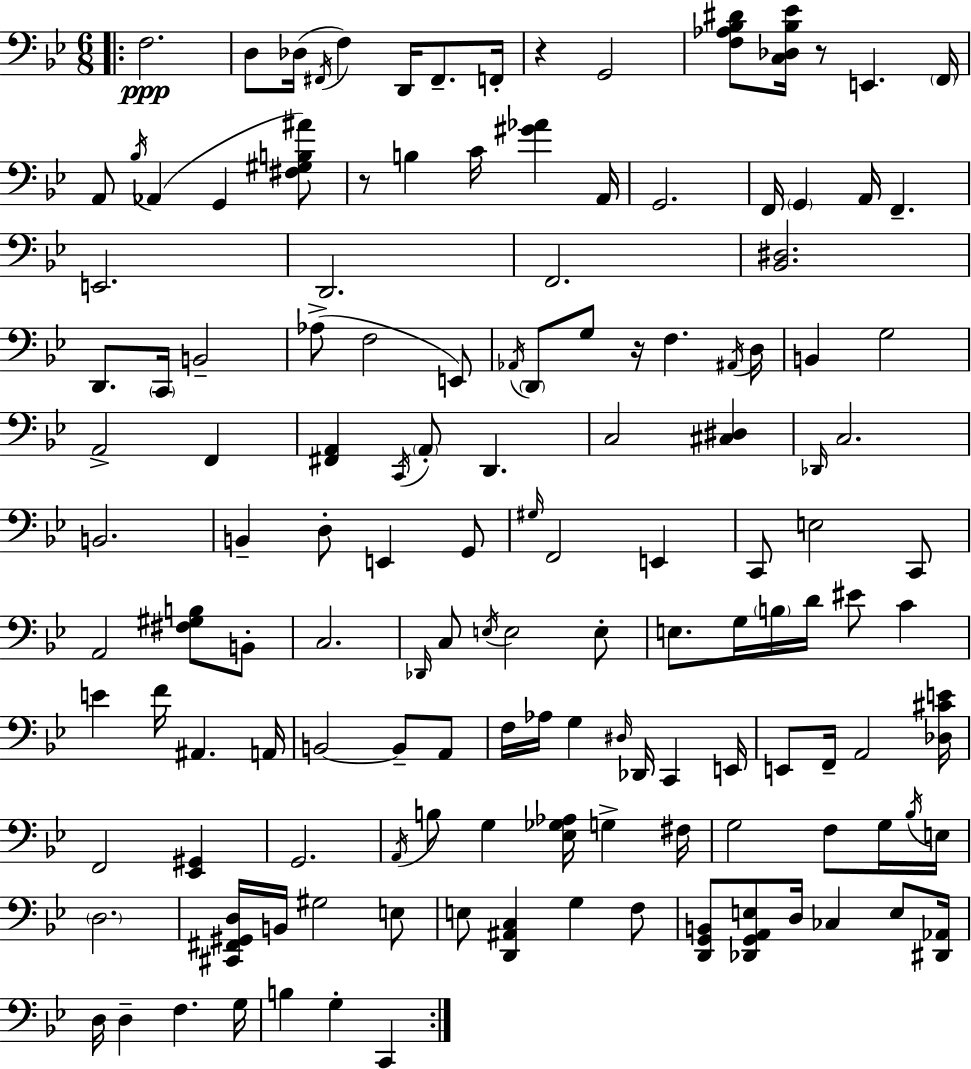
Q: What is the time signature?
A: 6/8